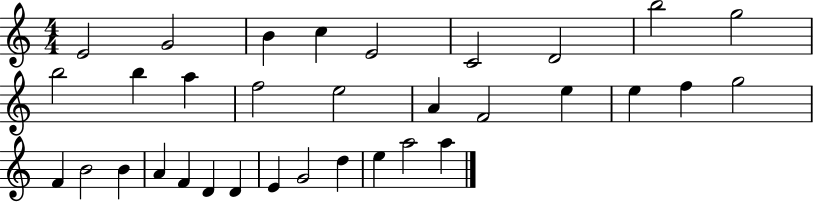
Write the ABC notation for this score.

X:1
T:
M:4/4
L:1/8
K:C
E4 G4 | B2 c2 E4 | C4 D4 | b4 g4 |
b4 b2 a2 | f4 e4 | A2 F4 e2 | e2 f2 g4 |
F2 B4 B2 | A2 F2 D2 D2 | E2 G4 d2 | e2 a4 a2 |]